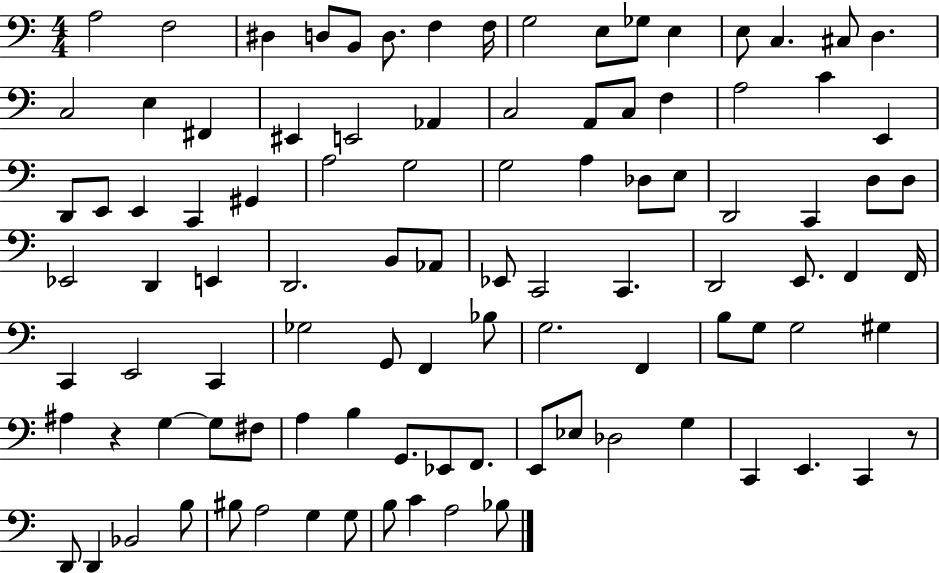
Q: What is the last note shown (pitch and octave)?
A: Bb3